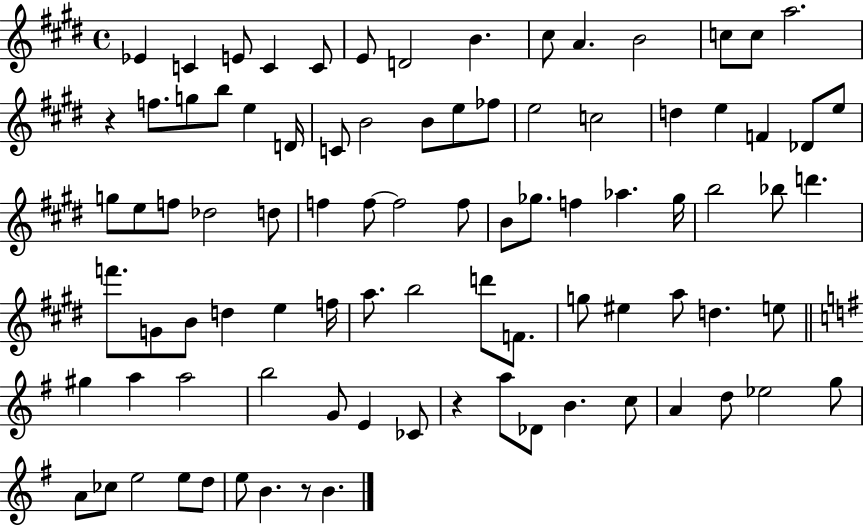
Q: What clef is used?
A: treble